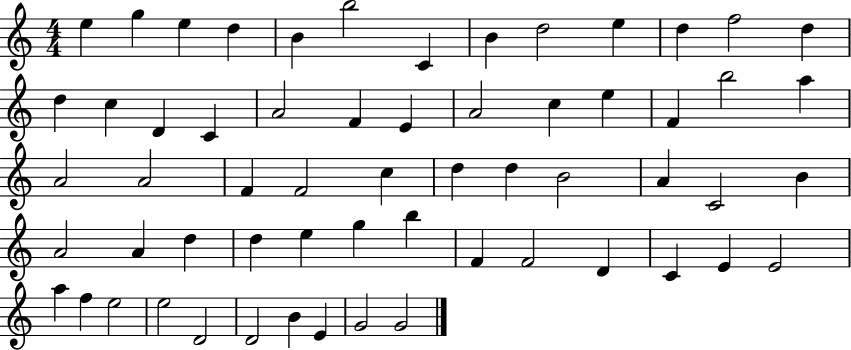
{
  \clef treble
  \numericTimeSignature
  \time 4/4
  \key c \major
  e''4 g''4 e''4 d''4 | b'4 b''2 c'4 | b'4 d''2 e''4 | d''4 f''2 d''4 | \break d''4 c''4 d'4 c'4 | a'2 f'4 e'4 | a'2 c''4 e''4 | f'4 b''2 a''4 | \break a'2 a'2 | f'4 f'2 c''4 | d''4 d''4 b'2 | a'4 c'2 b'4 | \break a'2 a'4 d''4 | d''4 e''4 g''4 b''4 | f'4 f'2 d'4 | c'4 e'4 e'2 | \break a''4 f''4 e''2 | e''2 d'2 | d'2 b'4 e'4 | g'2 g'2 | \break \bar "|."
}